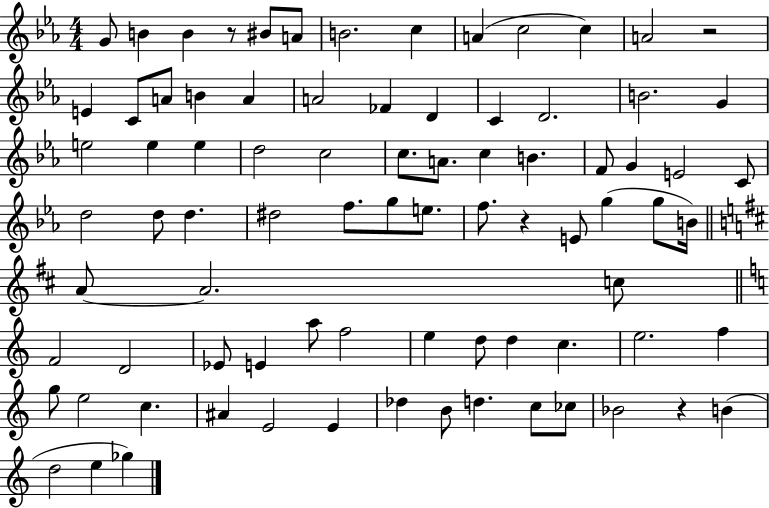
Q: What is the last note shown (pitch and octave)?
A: Gb5